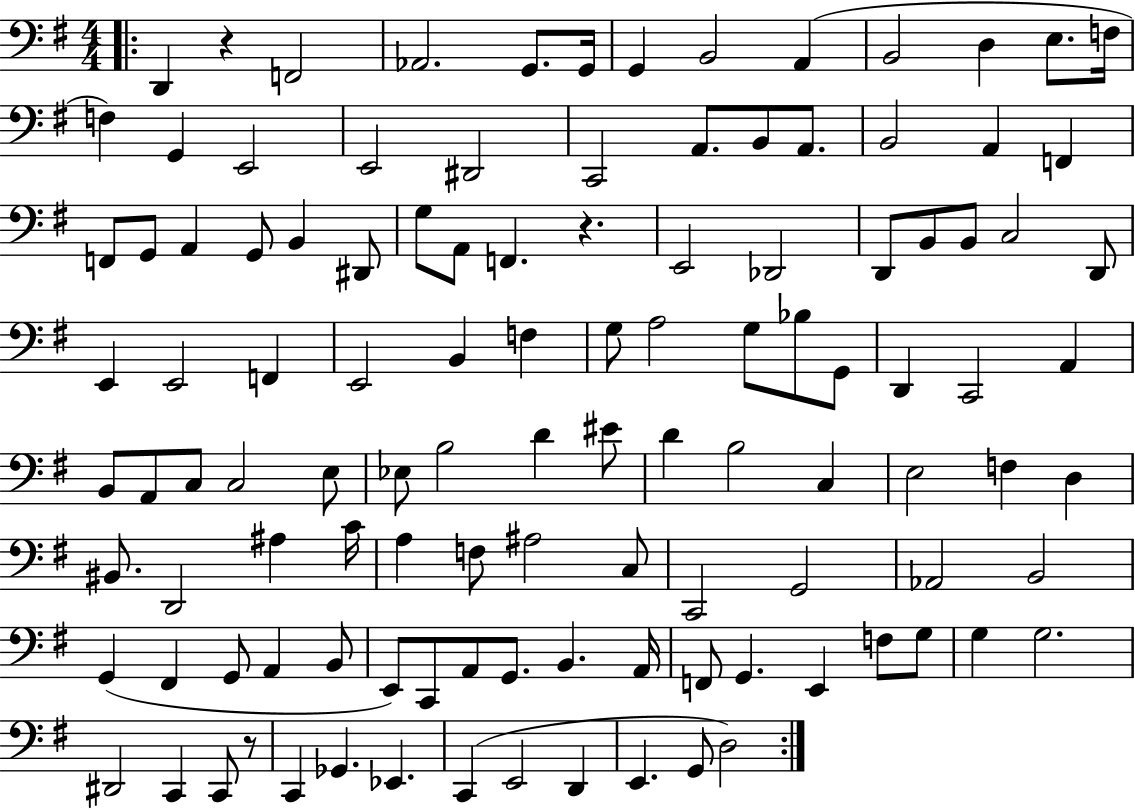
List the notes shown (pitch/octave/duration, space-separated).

D2/q R/q F2/h Ab2/h. G2/e. G2/s G2/q B2/h A2/q B2/h D3/q E3/e. F3/s F3/q G2/q E2/h E2/h D#2/h C2/h A2/e. B2/e A2/e. B2/h A2/q F2/q F2/e G2/e A2/q G2/e B2/q D#2/e G3/e A2/e F2/q. R/q. E2/h Db2/h D2/e B2/e B2/e C3/h D2/e E2/q E2/h F2/q E2/h B2/q F3/q G3/e A3/h G3/e Bb3/e G2/e D2/q C2/h A2/q B2/e A2/e C3/e C3/h E3/e Eb3/e B3/h D4/q E#4/e D4/q B3/h C3/q E3/h F3/q D3/q B#2/e. D2/h A#3/q C4/s A3/q F3/e A#3/h C3/e C2/h G2/h Ab2/h B2/h G2/q F#2/q G2/e A2/q B2/e E2/e C2/e A2/e G2/e. B2/q. A2/s F2/e G2/q. E2/q F3/e G3/e G3/q G3/h. D#2/h C2/q C2/e R/e C2/q Gb2/q. Eb2/q. C2/q E2/h D2/q E2/q. G2/e D3/h